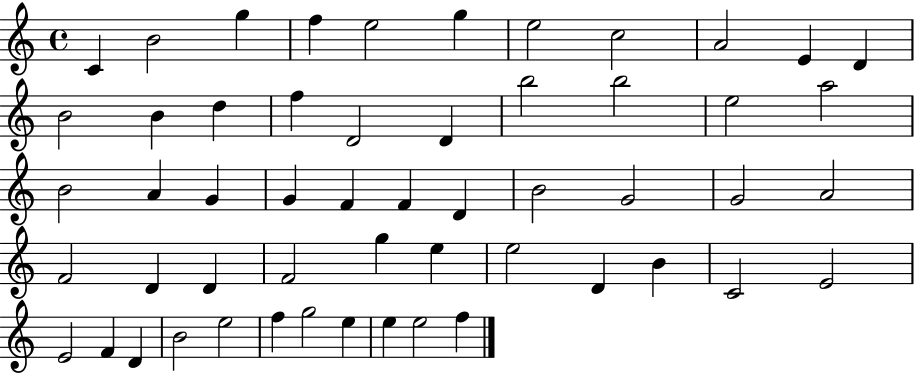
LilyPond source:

{
  \clef treble
  \time 4/4
  \defaultTimeSignature
  \key c \major
  c'4 b'2 g''4 | f''4 e''2 g''4 | e''2 c''2 | a'2 e'4 d'4 | \break b'2 b'4 d''4 | f''4 d'2 d'4 | b''2 b''2 | e''2 a''2 | \break b'2 a'4 g'4 | g'4 f'4 f'4 d'4 | b'2 g'2 | g'2 a'2 | \break f'2 d'4 d'4 | f'2 g''4 e''4 | e''2 d'4 b'4 | c'2 e'2 | \break e'2 f'4 d'4 | b'2 e''2 | f''4 g''2 e''4 | e''4 e''2 f''4 | \break \bar "|."
}